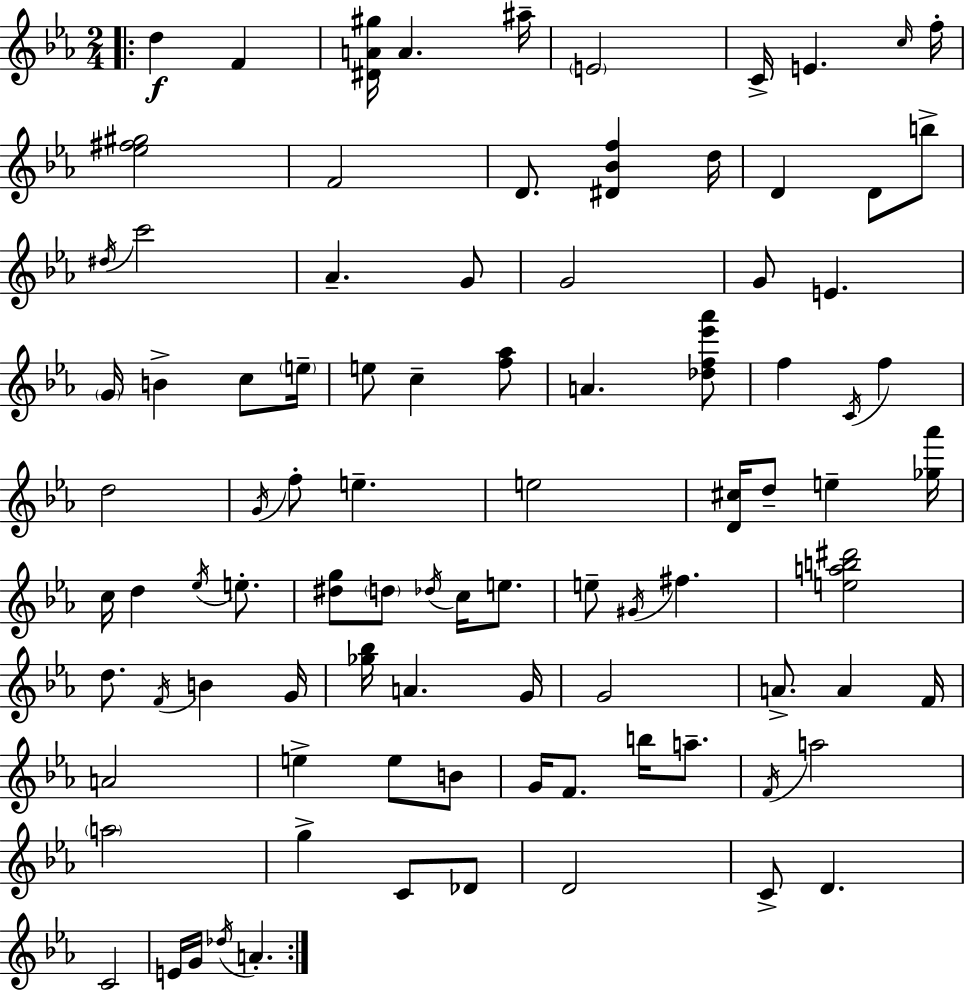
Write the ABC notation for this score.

X:1
T:
M:2/4
L:1/8
K:Cm
|: !f!d2 F2 | [^D=A^g]/2 =A3 !tenuto!^a/2 | =E4 | !accent!C/2 =E3 {c/2} .f/2 |
[e^f^g]4 | F4 | D3/2 [^DBf]2 =d/2 | D2 D !accent!=b |
{/^d/2} c'4 | !tenuto!A3 G | G4 | G =E3 |
G/2 !accent!=B2 c !tenuto!=e/2 | =e !tenuto!c2 [fa] | =A3 [_dfe'_a'] | f2 {/C/2} f2 |
d4 | {/G/2} .f !tenuto!=e3 | =e4 | [D^c]/2 !tenuto!d !tenuto!=e2 [_ga']/2 |
c/2 d2 {/e/2} .=e3/2 | [^dg] =d {/_d/2} c/2 =e3/2 | !tenuto!=e {/^G/2} ^f3 | [=e=a=b^d']4 |
d3/2 {/F/2} =B2 G/2 | [_gb]/2 =A3 =G/2 | G4 | !accent!=A3/2 =A2 F/2 |
=A4 | !accent!=e2 =e =B | G/2 F3/2 =b/2 !tenuto!=a3/2 | {/F/2} =a4 |
=a4 | !accent!g2 C _D | D4 | !accent!C D3 |
C4 | =E/2 G/2 {/_d/2} .=A3 :|